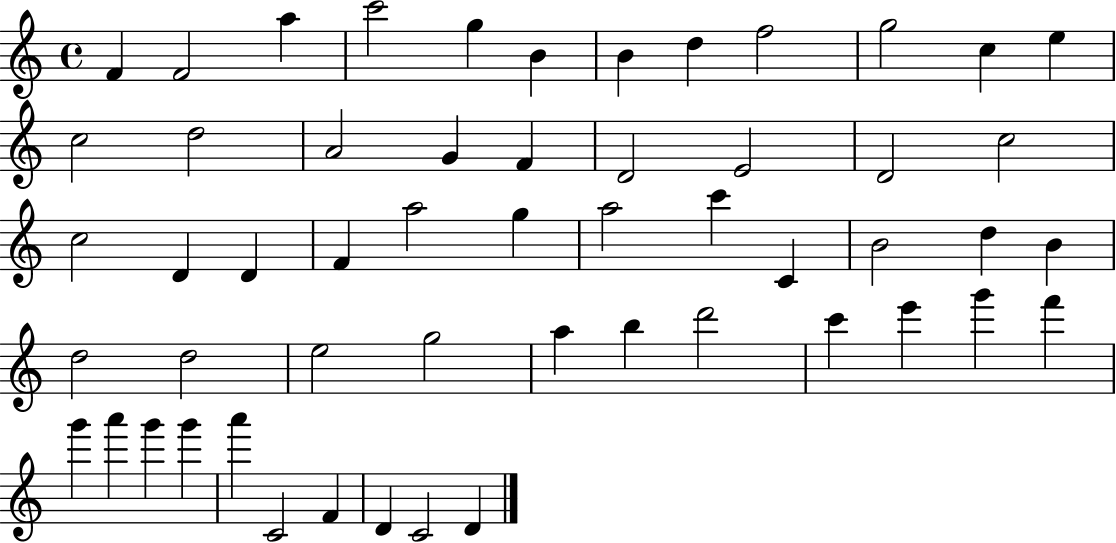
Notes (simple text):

F4/q F4/h A5/q C6/h G5/q B4/q B4/q D5/q F5/h G5/h C5/q E5/q C5/h D5/h A4/h G4/q F4/q D4/h E4/h D4/h C5/h C5/h D4/q D4/q F4/q A5/h G5/q A5/h C6/q C4/q B4/h D5/q B4/q D5/h D5/h E5/h G5/h A5/q B5/q D6/h C6/q E6/q G6/q F6/q G6/q A6/q G6/q G6/q A6/q C4/h F4/q D4/q C4/h D4/q